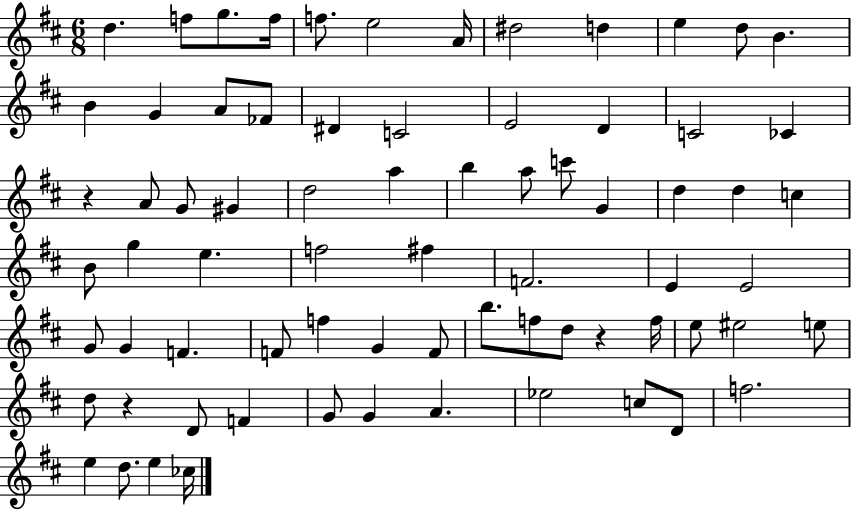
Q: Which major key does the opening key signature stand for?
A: D major